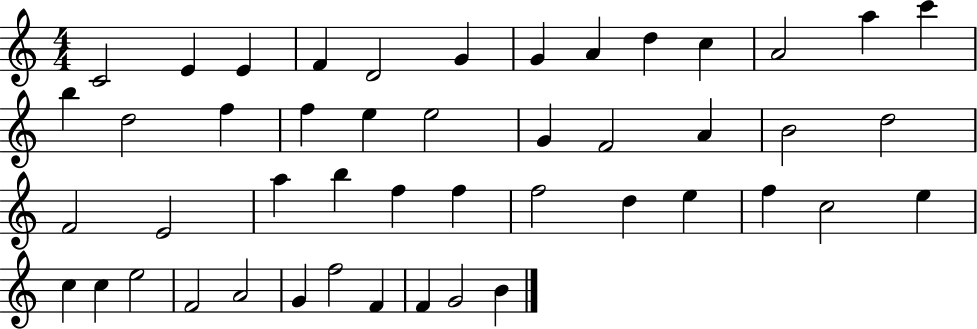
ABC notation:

X:1
T:
M:4/4
L:1/8
K:C
C4 E2 E2 | F2 D4 G2 | G2 A2 d2 c2 | A4 a2 c'2 |
b2 d4 f2 | f2 e2 e4 | G2 F4 A2 | B4 d4 |
F4 E4 | a2 b2 f2 f2 | f4 d2 e2 | f2 c4 e2 |
c2 c2 e4 | F4 A4 | G2 f4 F2 | F2 G4 B2 |]